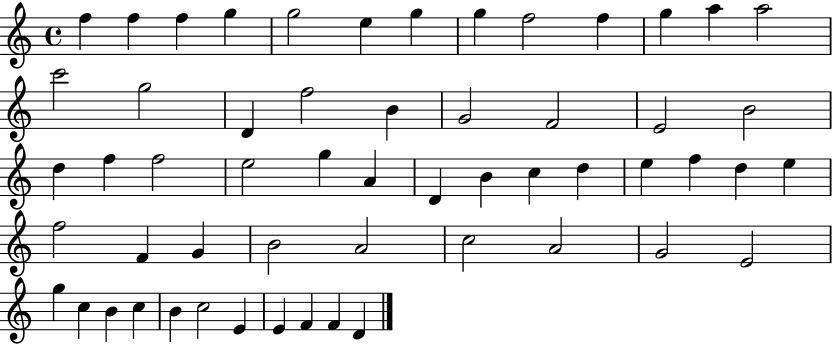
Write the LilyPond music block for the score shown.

{
  \clef treble
  \time 4/4
  \defaultTimeSignature
  \key c \major
  f''4 f''4 f''4 g''4 | g''2 e''4 g''4 | g''4 f''2 f''4 | g''4 a''4 a''2 | \break c'''2 g''2 | d'4 f''2 b'4 | g'2 f'2 | e'2 b'2 | \break d''4 f''4 f''2 | e''2 g''4 a'4 | d'4 b'4 c''4 d''4 | e''4 f''4 d''4 e''4 | \break f''2 f'4 g'4 | b'2 a'2 | c''2 a'2 | g'2 e'2 | \break g''4 c''4 b'4 c''4 | b'4 c''2 e'4 | e'4 f'4 f'4 d'4 | \bar "|."
}